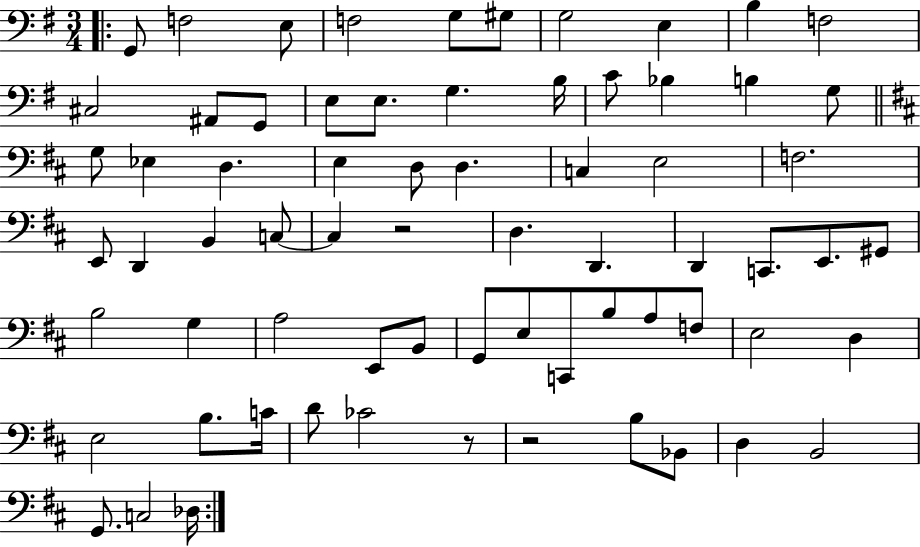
X:1
T:
M:3/4
L:1/8
K:G clef=bass
|: G,, =F,4 E, | =F,4 G, ^G, | G,4 E,2 | B,2 =F,4 |
^C,4 ^A,, G,, | E, E,3/2 G,3 B,/2 | C _B,2 =B,2 G, ||
K:D clef=bass
G, _E,2 D,3 | E,2 D, D,3 | =C,2 E,4 | =F,6 |
E,, D,,2 B,,2 =C,- | =C,2 z4 | D,3 D,,3 | D,,2 =C,,3/2 E,,3/2 ^G,, |
B,4 G,2 | A,4 E,, B,, | G,, E, =C,, B, A, =F, | E,4 D,2 |
E,4 B,3/2 =C/2 | D _C4 z | z4 B, _B,, | D,2 B,,4 |
G,,3/2 =C,4 _D,/2 :|